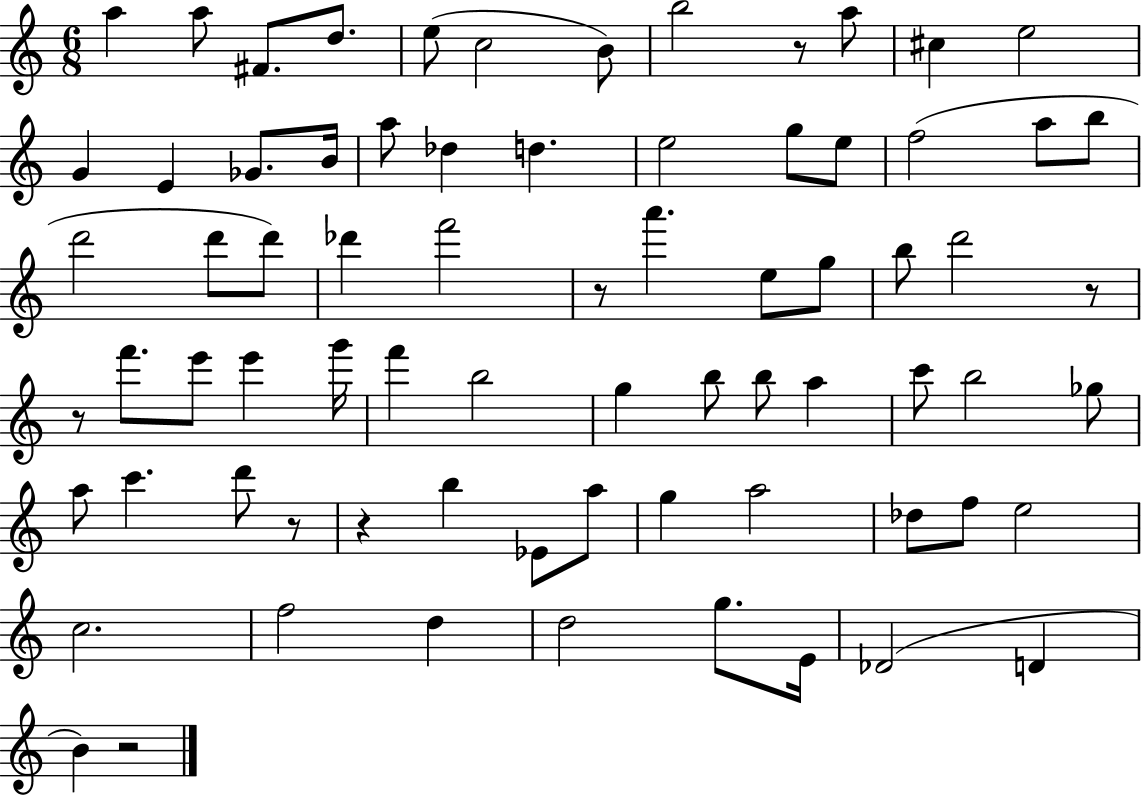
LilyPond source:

{
  \clef treble
  \numericTimeSignature
  \time 6/8
  \key c \major
  a''4 a''8 fis'8. d''8. | e''8( c''2 b'8) | b''2 r8 a''8 | cis''4 e''2 | \break g'4 e'4 ges'8. b'16 | a''8 des''4 d''4. | e''2 g''8 e''8 | f''2( a''8 b''8 | \break d'''2 d'''8 d'''8) | des'''4 f'''2 | r8 a'''4. e''8 g''8 | b''8 d'''2 r8 | \break r8 f'''8. e'''8 e'''4 g'''16 | f'''4 b''2 | g''4 b''8 b''8 a''4 | c'''8 b''2 ges''8 | \break a''8 c'''4. d'''8 r8 | r4 b''4 ees'8 a''8 | g''4 a''2 | des''8 f''8 e''2 | \break c''2. | f''2 d''4 | d''2 g''8. e'16 | des'2( d'4 | \break b'4) r2 | \bar "|."
}